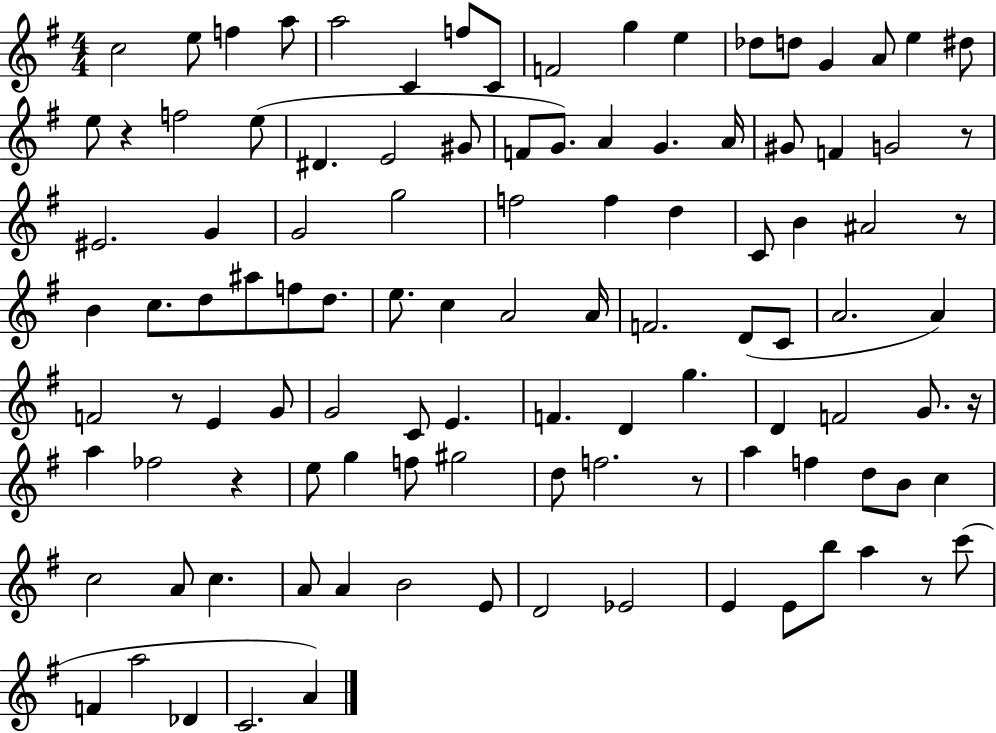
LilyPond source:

{
  \clef treble
  \numericTimeSignature
  \time 4/4
  \key g \major
  c''2 e''8 f''4 a''8 | a''2 c'4 f''8 c'8 | f'2 g''4 e''4 | des''8 d''8 g'4 a'8 e''4 dis''8 | \break e''8 r4 f''2 e''8( | dis'4. e'2 gis'8 | f'8 g'8.) a'4 g'4. a'16 | gis'8 f'4 g'2 r8 | \break eis'2. g'4 | g'2 g''2 | f''2 f''4 d''4 | c'8 b'4 ais'2 r8 | \break b'4 c''8. d''8 ais''8 f''8 d''8. | e''8. c''4 a'2 a'16 | f'2. d'8( c'8 | a'2. a'4) | \break f'2 r8 e'4 g'8 | g'2 c'8 e'4. | f'4. d'4 g''4. | d'4 f'2 g'8. r16 | \break a''4 fes''2 r4 | e''8 g''4 f''8 gis''2 | d''8 f''2. r8 | a''4 f''4 d''8 b'8 c''4 | \break c''2 a'8 c''4. | a'8 a'4 b'2 e'8 | d'2 ees'2 | e'4 e'8 b''8 a''4 r8 c'''8( | \break f'4 a''2 des'4 | c'2. a'4) | \bar "|."
}